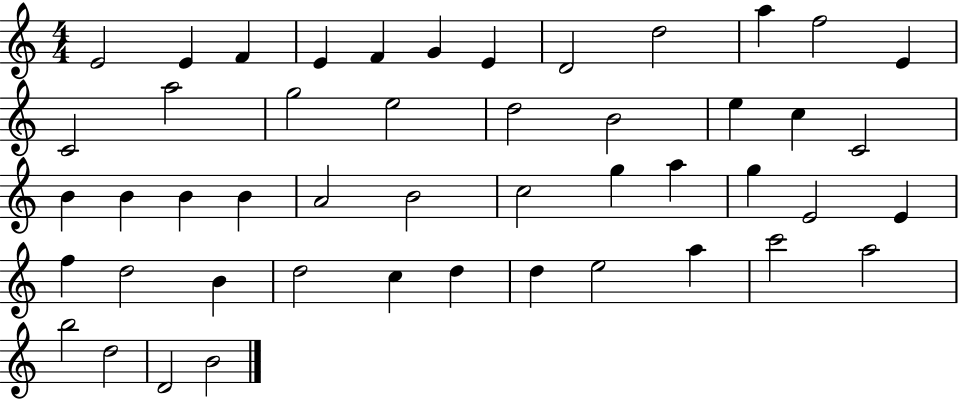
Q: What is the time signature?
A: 4/4